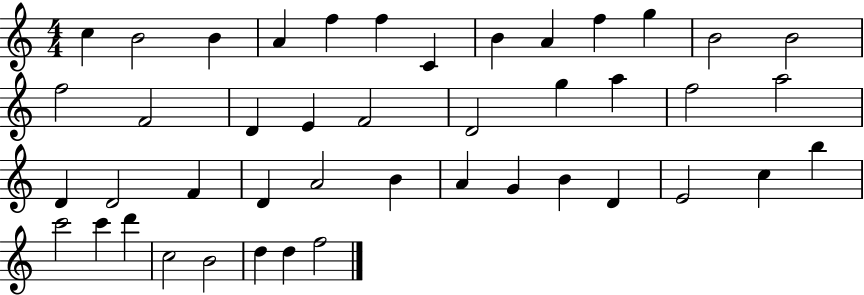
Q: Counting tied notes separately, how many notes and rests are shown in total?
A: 44